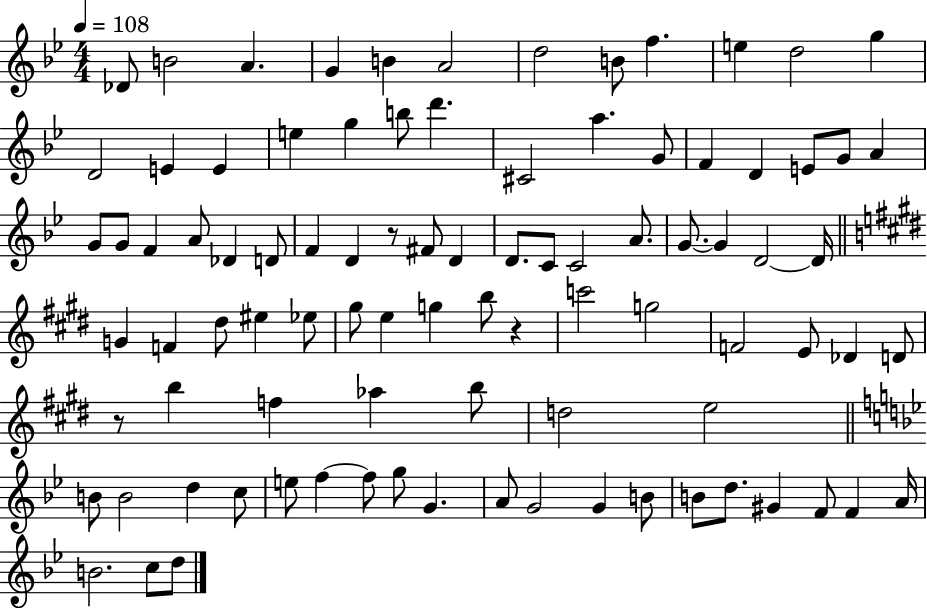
Db4/e B4/h A4/q. G4/q B4/q A4/h D5/h B4/e F5/q. E5/q D5/h G5/q D4/h E4/q E4/q E5/q G5/q B5/e D6/q. C#4/h A5/q. G4/e F4/q D4/q E4/e G4/e A4/q G4/e G4/e F4/q A4/e Db4/q D4/e F4/q D4/q R/e F#4/e D4/q D4/e. C4/e C4/h A4/e. G4/e. G4/q D4/h D4/s G4/q F4/q D#5/e E#5/q Eb5/e G#5/e E5/q G5/q B5/e R/q C6/h G5/h F4/h E4/e Db4/q D4/e R/e B5/q F5/q Ab5/q B5/e D5/h E5/h B4/e B4/h D5/q C5/e E5/e F5/q F5/e G5/e G4/q. A4/e G4/h G4/q B4/e B4/e D5/e. G#4/q F4/e F4/q A4/s B4/h. C5/e D5/e